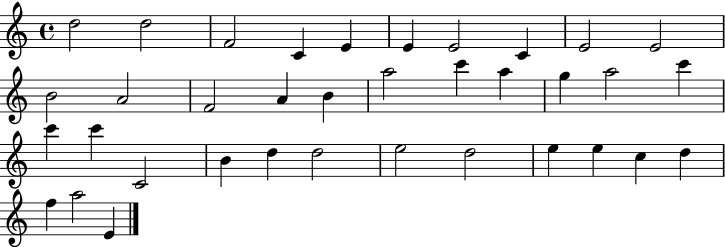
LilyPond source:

{
  \clef treble
  \time 4/4
  \defaultTimeSignature
  \key c \major
  d''2 d''2 | f'2 c'4 e'4 | e'4 e'2 c'4 | e'2 e'2 | \break b'2 a'2 | f'2 a'4 b'4 | a''2 c'''4 a''4 | g''4 a''2 c'''4 | \break c'''4 c'''4 c'2 | b'4 d''4 d''2 | e''2 d''2 | e''4 e''4 c''4 d''4 | \break f''4 a''2 e'4 | \bar "|."
}